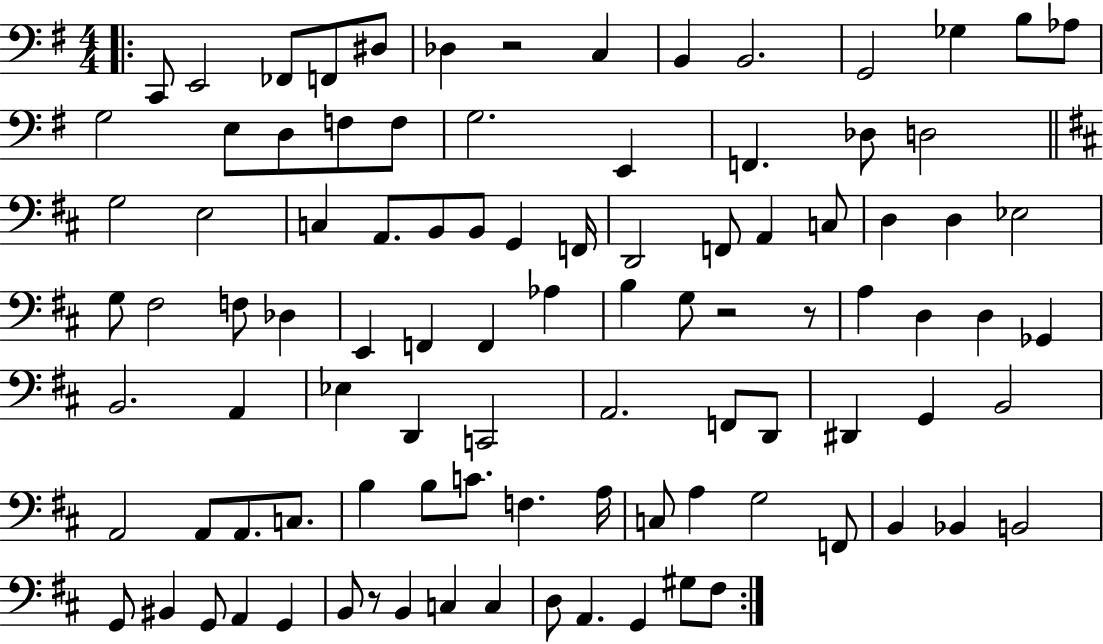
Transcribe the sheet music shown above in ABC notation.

X:1
T:
M:4/4
L:1/8
K:G clef=bass
|: C,, E,,4 _F,, =F,, ^D, | _D,2 z4 C,2 | B,,2 B,,6 | G,,4 _G,2 B, _A, |
G,4 E, D, =F, =F, | G,6 E,,2 | =F,,3 _D, =D,4 ||
K:D clef=bass
G,4 E,4 | =C,2 A,,3/2 B,, B,, G,,2 =F,,/2 | D,,4 =F,, A,,2 =C, | D,2 D,2 _E,4 |
G, F,4 =F, _D,2 | E,,2 =F,,2 =F,,2 _A,2 | B,2 G, z4 z | A,2 D,2 D,2 _G,,2 |
B,,6 A,,2 | _E,2 D,,2 =C,,4 | A,,6 =F,, D,, | ^D,,2 G,,2 B,,4 |
A,,4 A,, A,,3/2 =C,3/2 | B,2 B, =C3/2 =F,3 A,/2 | =C, A,2 G,4 =F,, | B,,2 _B,,2 =B,,4 |
G,, ^B,,2 G,, A,,2 G,,2 | B,, z B,,2 =C,2 =C,2 | D, A,,3 G,,2 ^G, F, :|